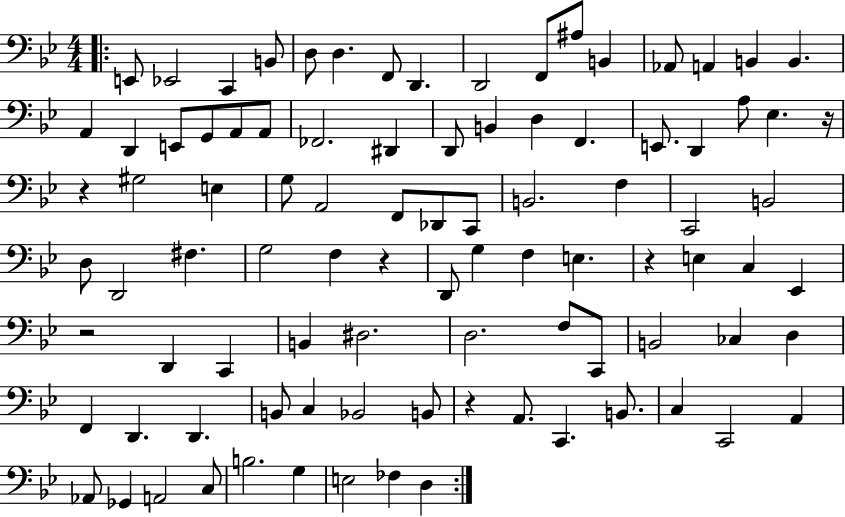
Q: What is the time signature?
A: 4/4